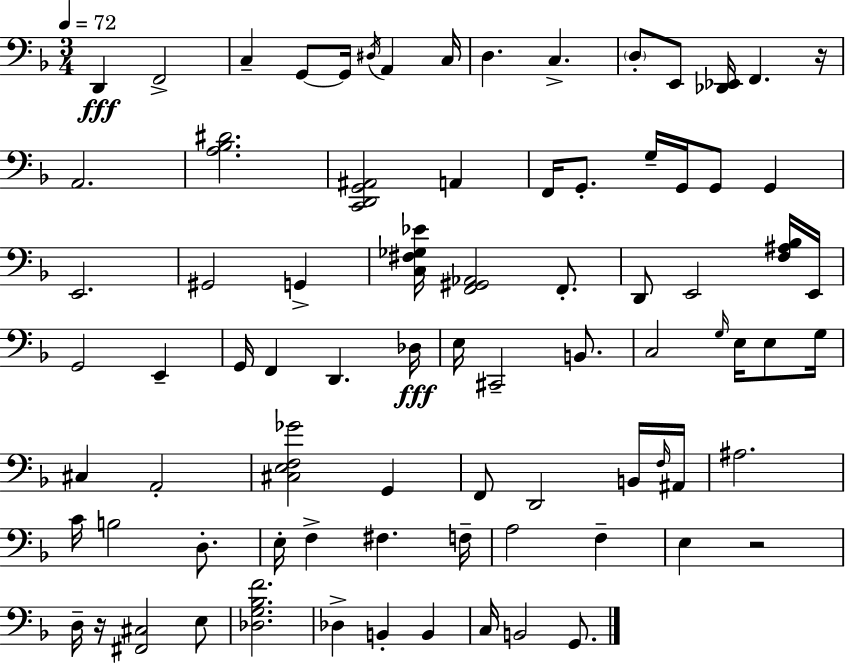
D2/q F2/h C3/q G2/e G2/s {D#3/s} A2/q C3/s D3/q. C3/q. D3/e E2/e [Db2,Eb2]/s F2/q. R/s A2/h. [A3,Bb3,D#4]/h. [C2,D2,G2,A#2]/h A2/q F2/s G2/e. G3/s G2/s G2/e G2/q E2/h. G#2/h G2/q [C3,F#3,Gb3,Eb4]/s [F2,G#2,Ab2]/h F2/e. D2/e E2/h [F3,A#3,Bb3]/s E2/s G2/h E2/q G2/s F2/q D2/q. Db3/s E3/s C#2/h B2/e. C3/h {G3/s} E3/s E3/e G3/s C#3/q A2/h [C#3,E3,F3,Gb4]/h G2/q F2/e D2/h B2/s {F3/s} A#2/s A#3/h. C4/s B3/h D3/e. E3/s F3/q F#3/q. F3/s A3/h F3/q E3/q R/h D3/s R/s [F#2,C#3]/h E3/e [Db3,G3,Bb3,F4]/h. Db3/q B2/q B2/q C3/s B2/h G2/e.